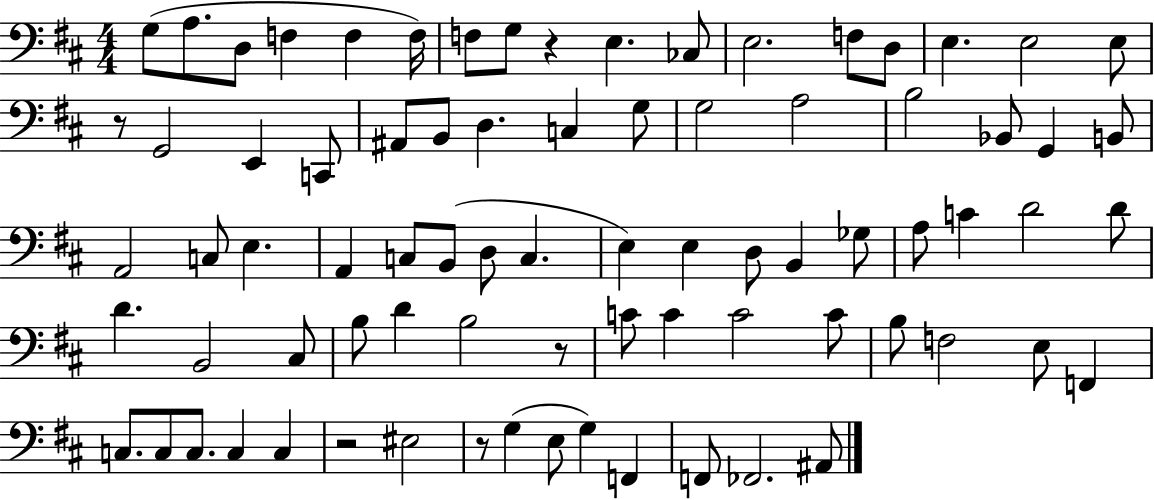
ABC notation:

X:1
T:
M:4/4
L:1/8
K:D clef=bass
(G, A,3/2 D, =F,2 =F,2 =F,/2) | =F, G, z2 E,3 _C, | E,6 =F, D, | E,3 E,4 E, |
z G,,4 E,,2 =C,, | ^A,, B,, D,3 =C,2 G, | G,4 A,4 | B,4 _B,, G,,2 =B,, |
A,,4 =C, E,3 | A,,2 =C, (B,, D, =C,3 | E,2) E,2 D, B,,2 _G, | A, =C2 D4 D |
D3 B,,4 C, | B, D2 B,4 z | =C =C2 =C4 =C | B, =F,4 E, =F,,2 |
=C,3/2 =C, =C,3/2 =C,2 =C,2 | z4 ^E,4 | z (G,2 E, G,2) =F,,2 | =F,, _F,,6 ^A,, |]